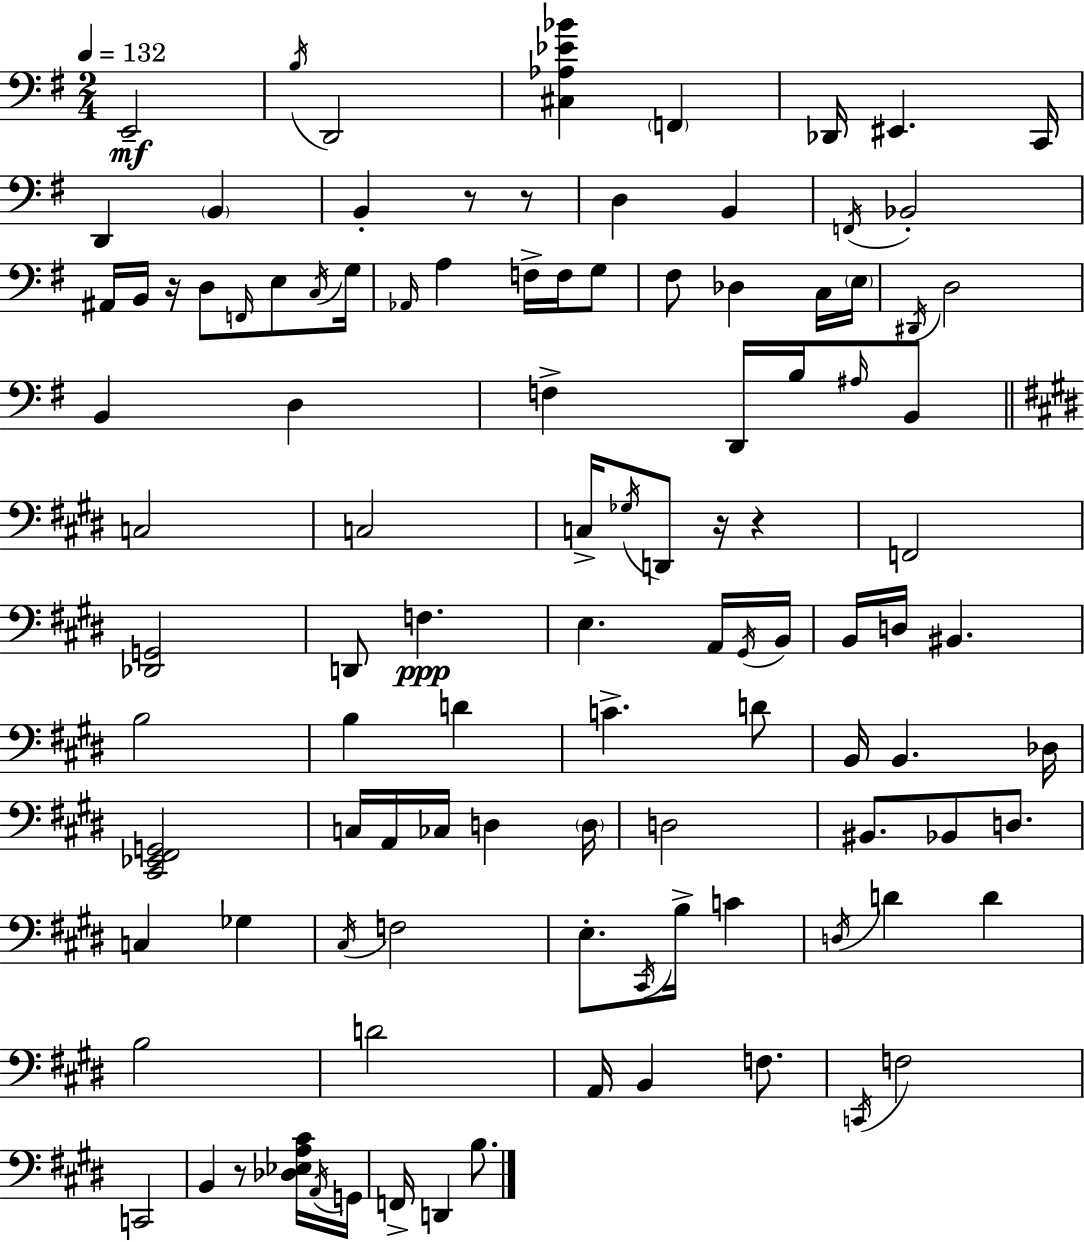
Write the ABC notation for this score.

X:1
T:
M:2/4
L:1/8
Q:1/4=132
K:Em clef=bass
!mf!!tenuto!E,,4 | {/B,/2} D,,4 | [^C,_A,_E_B]2 =F,,2 | _D,,/2 ^E,,3 C,,/2 |
D,,2 B,,2 | .B,,2 z z | D,2 B,,2 | {/=F,,/2} ._B,,4 |
^A,,/2 B,,/2 z/2 D, {=F,,/2} E, {/C,/2} G,/2 | {_A,,/2} =A,2 !accent!=F,/2 =F,/2 G, | F, _D,2 C,/2 E,/2 | {/^D,,/2} =D,4 |
B,,2 D,2 | !accent!=F,2 D,,/2 B,/2 {^A,/2} B,, ||
K:E clef=bass
=C,4 | =C,4 | !accent!=C,/2 {/_G,/2} =D,, z/2 z2 | =F,,4 |
[_D,,=G,,]4 | =D,, !ppp!=F,3 | E,3 A,,/2 {/G,,/2} B,,/2 | B,,/2 =D,/2 ^B,,3 |
B,4 | B,2 =D2 | !accent!=C3 =D | B,,/2 B,,3 _D,/2 |
[C,,_E,,F,,=G,,]4 | =C,/2 A,,/2 _C,/2 =D,2 =D,/2 | =D,4 | ^B,,3/2 _B,, =D,3/2 |
=C,2 _G,2 | {/C,/2} =F,4 | .E,3/2 {/C,,/2} !accent!B,/2 =C2 | {/=D,/2} =D2 =D2 |
B,4 | =D4 | A,,/2 B,,2 =F,3/2 | {/=C,,/2} =F,4 |
=C,,4 | B,,2 z [_D,_E,A,C]/2 {/A,,/2} =G,,/2 | !accent!=F,,/2 =D,,2 B,3/2 |]